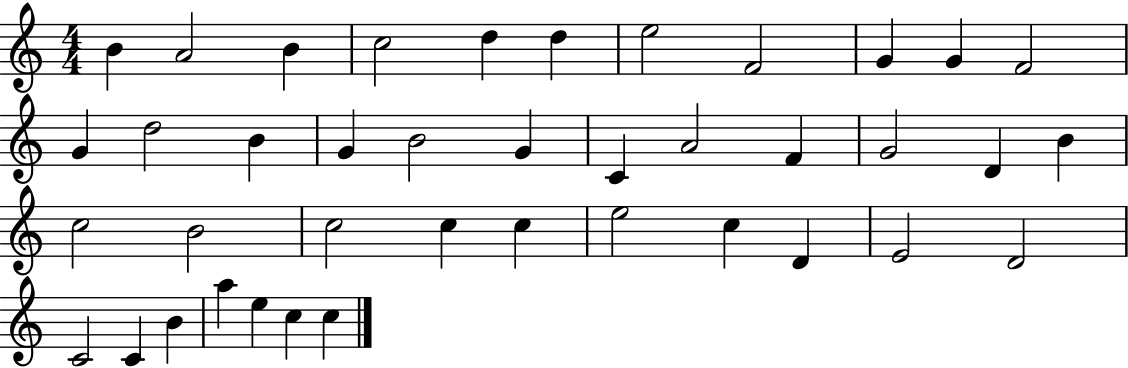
X:1
T:
M:4/4
L:1/8
K:C
B2 A4 B2 | c4 d2 d2 | e4 F4 | G2 G2 F4 |
G2 d4 B2 | G2 B4 G2 | C2 A4 F2 | G4 D2 B2 |
c4 B4 | c4 c2 c2 | e4 c2 D2 | E4 D4 |
C4 C2 B2 | a2 e2 c2 c2 |]